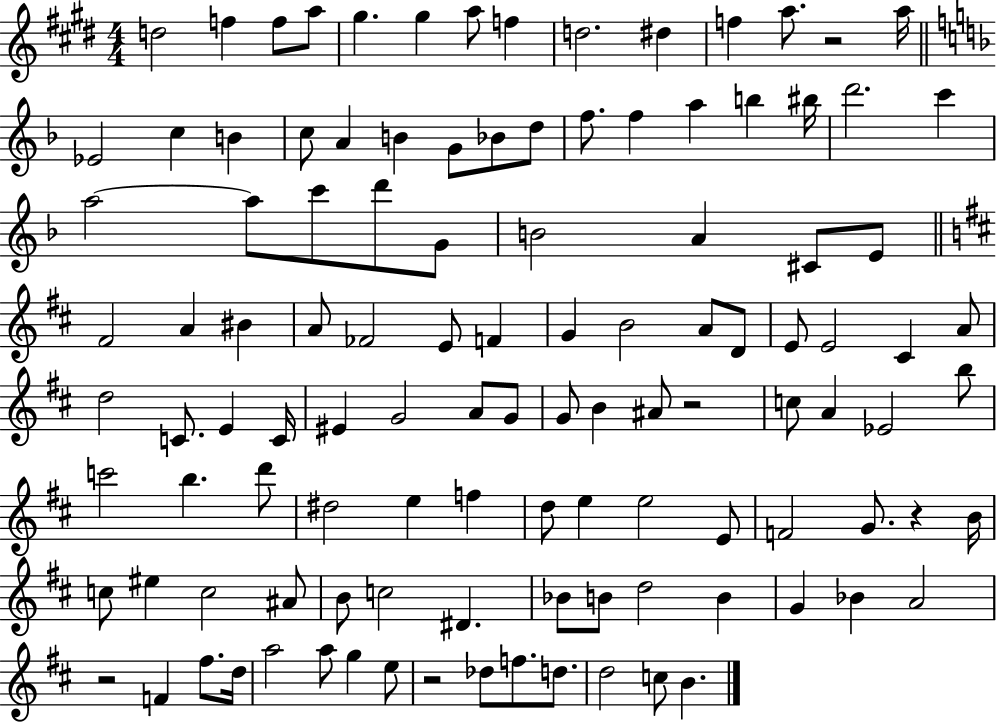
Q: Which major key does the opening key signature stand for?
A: E major